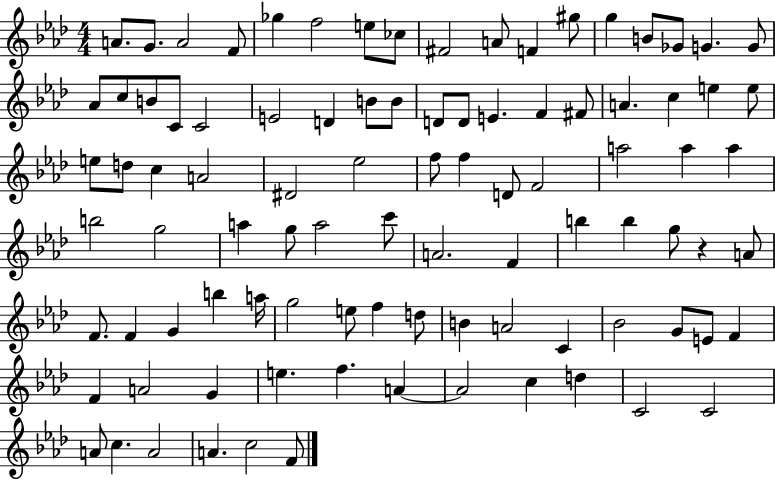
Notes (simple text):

A4/e. G4/e. A4/h F4/e Gb5/q F5/h E5/e Cb5/e F#4/h A4/e F4/q G#5/e G5/q B4/e Gb4/e G4/q. G4/e Ab4/e C5/e B4/e C4/e C4/h E4/h D4/q B4/e B4/e D4/e D4/e E4/q. F4/q F#4/e A4/q. C5/q E5/q E5/e E5/e D5/e C5/q A4/h D#4/h Eb5/h F5/e F5/q D4/e F4/h A5/h A5/q A5/q B5/h G5/h A5/q G5/e A5/h C6/e A4/h. F4/q B5/q B5/q G5/e R/q A4/e F4/e. F4/q G4/q B5/q A5/s G5/h E5/e F5/q D5/e B4/q A4/h C4/q Bb4/h G4/e E4/e F4/q F4/q A4/h G4/q E5/q. F5/q. A4/q A4/h C5/q D5/q C4/h C4/h A4/e C5/q. A4/h A4/q. C5/h F4/e